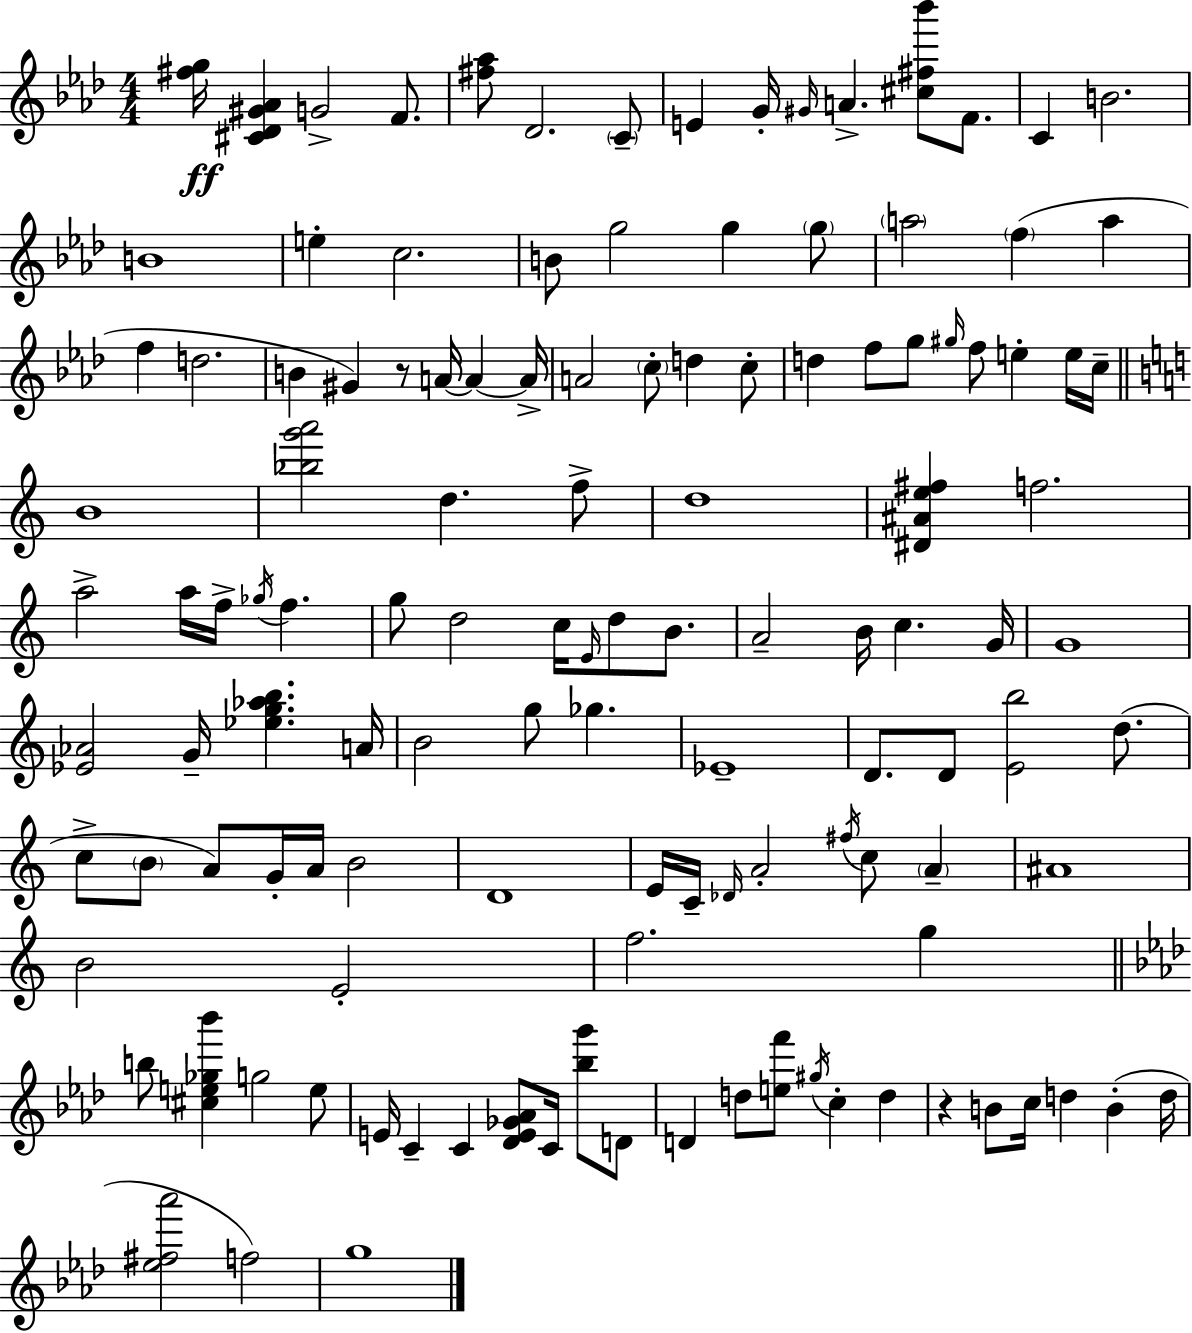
[F#5,G5]/s [C#4,Db4,G#4,Ab4]/q G4/h F4/e. [F#5,Ab5]/e Db4/h. C4/e E4/q G4/s {G#4/s} A4/q. [C#5,F#5,Bb6]/e F4/e. C4/q B4/h. B4/w E5/q C5/h. B4/e G5/h G5/q G5/e A5/h F5/q A5/q F5/q D5/h. B4/q G#4/q R/e A4/s A4/q A4/s A4/h C5/e D5/q C5/e D5/q F5/e G5/e {G#5/s} F5/e E5/q E5/s C5/s B4/w [Bb5,G6,A6]/h D5/q. F5/e D5/w [D#4,A#4,E5,F#5]/q F5/h. A5/h A5/s F5/s {Gb5/s} F5/q. G5/e D5/h C5/s {E4/s} D5/e B4/e. A4/h B4/s C5/q. G4/s G4/w [Eb4,Ab4]/h G4/s [Eb5,G5,Ab5,B5]/q. A4/s B4/h G5/e Gb5/q. Eb4/w D4/e. D4/e [E4,B5]/h D5/e. C5/e B4/e A4/e G4/s A4/s B4/h D4/w E4/s C4/s {Db4/s} A4/h {F#5/s} C5/e A4/q A#4/w B4/h E4/h F5/h. G5/q B5/e [C#5,E5,Gb5,Bb6]/q G5/h E5/e E4/s C4/q C4/q [Db4,E4,Gb4,Ab4]/e C4/s [Bb5,G6]/e D4/e D4/q D5/e [E5,F6]/e {G#5/s} C5/q D5/q R/q B4/e C5/s D5/q B4/q D5/s [Eb5,F#5,Ab6]/h F5/h G5/w